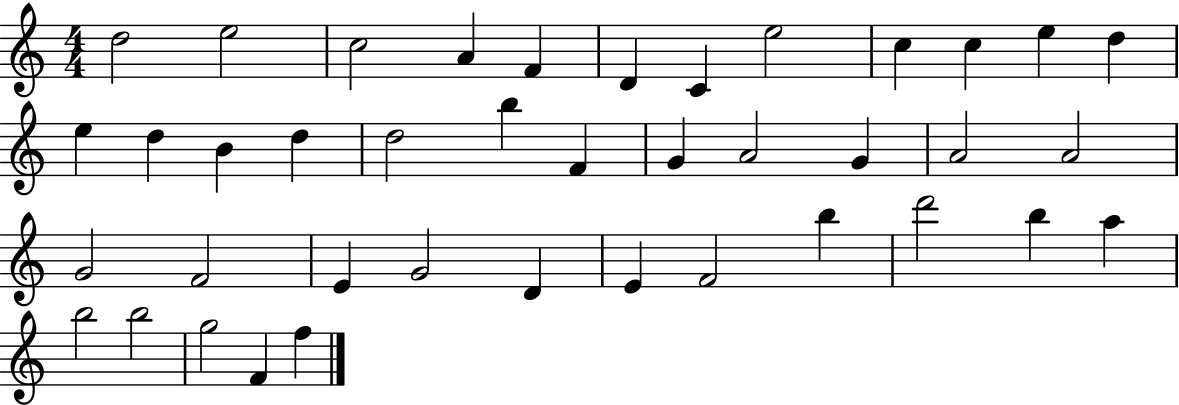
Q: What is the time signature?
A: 4/4